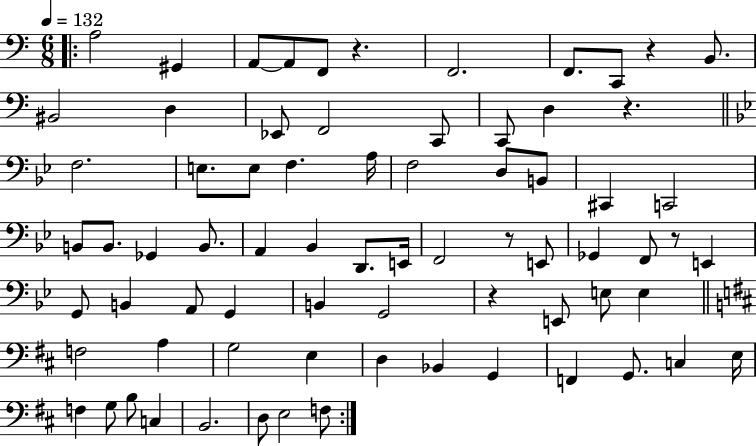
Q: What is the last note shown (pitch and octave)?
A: F3